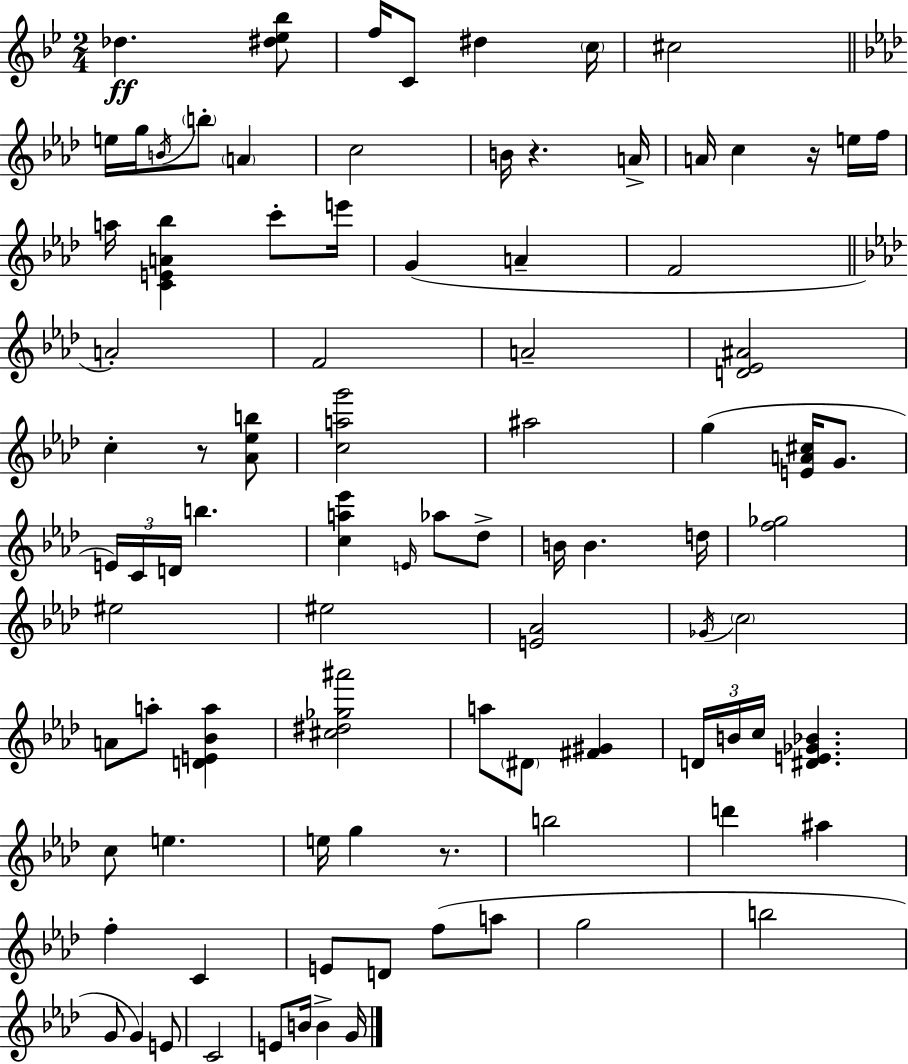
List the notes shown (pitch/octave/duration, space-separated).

Db5/q. [D#5,Eb5,Bb5]/e F5/s C4/e D#5/q C5/s C#5/h E5/s G5/s {B4/s} B5/e A4/q C5/h B4/s R/q. A4/s A4/s C5/q R/s E5/s F5/s A5/s [C4,E4,A4,Bb5]/q C6/e E6/s G4/q A4/q F4/h A4/h F4/h A4/h [D4,Eb4,A#4]/h C5/q R/e [Ab4,Eb5,B5]/e [C5,A5,G6]/h A#5/h G5/q [E4,A4,C#5]/s G4/e. 3(E4/s C4/s D4/s) B5/q. [C5,A5,Eb6]/q {E4/s} Ab5/e Db5/e B4/s B4/q. D5/s [F5,Gb5]/h E#5/h E#5/h [E4,Ab4]/h {Gb4/s} C5/h A4/e A5/e [D4,E4,Bb4,A5]/q [C#5,D#5,Gb5,A#6]/h A5/e D#4/e [F#4,G#4]/q 3(D4/s B4/s C5/s) [D#4,E4,Gb4,Bb4]/q. C5/e E5/q. E5/s G5/q R/e. B5/h D6/q A#5/q F5/q C4/q E4/e D4/e F5/e A5/e G5/h B5/h G4/e G4/q E4/e C4/h E4/e B4/s B4/q G4/s